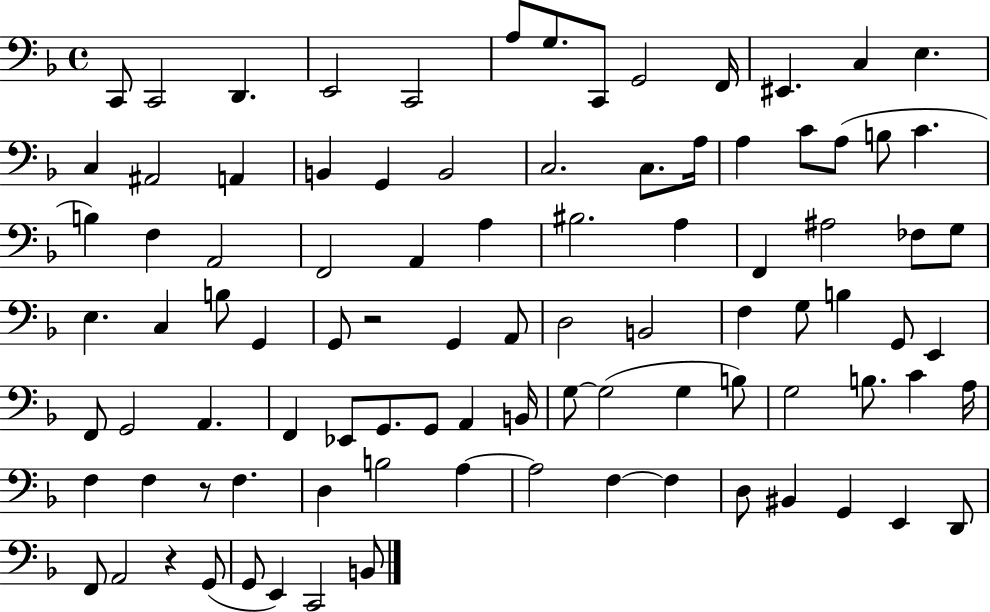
X:1
T:
M:C
L:1/8
K:F clef=bass
C,, C,,4 D,,3 | E,,4 C,,4 | A, G,3/2 C,, G,,4 F,,/2 | ^E,,3 C,2 =E,3 |
C,2 ^A,,4 =A,,2 | =B,,2 G,,2 =B,,4 | C,6 C,3/2 A,/2 | A,2 C (A, =B, C3 |
=B,2) F,2 A,,4 | F,,4 A,,2 A,2 | ^B,6 A,2 | F,,2 ^A,4 _F, G, |
E,3 C,2 =B, G,,2 | G,, z4 G,,2 A,, | D,4 =B,,4 | F,2 G, =B,2 G,, E,,2 |
F,, G,,4 A,,3 | F,,2 _E,, G,,3/2 G,, A,,2 =B,,/2 | G,- (G,4 G,2 =B,) | G,4 =B,3/2 C2 A,/2 |
F,2 F,2 z F,3 | D,2 =B,4 A,2- | A,4 F,2- F,2 | D, ^B,,2 G,,2 E,,2 D,, |
F,, A,,4 z2 (G,, | G,, E,,2) C,,4 =B,, |]